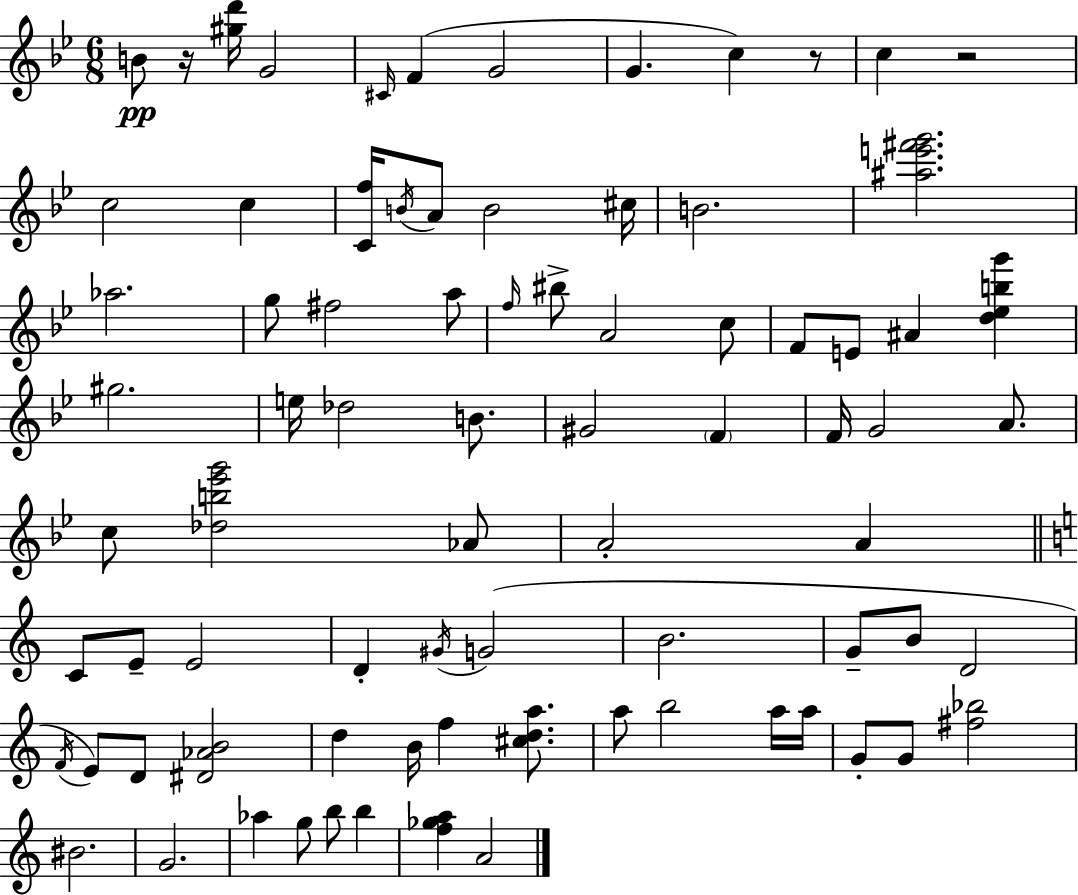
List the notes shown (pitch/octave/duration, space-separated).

B4/e R/s [G#5,D6]/s G4/h {C#4/s} F4/q G4/h G4/q. C5/q R/e C5/q R/h C5/h C5/q [C4,F5]/s {B4/s} A4/e B4/h C#5/s B4/h. [A#5,E6,F#6,G6]/h. Ab5/h. G5/e F#5/h A5/e {F5/s} B#5/e A4/h C5/e F4/e E4/e A#4/q [D5,Eb5,B5,G6]/q G#5/h. E5/s Db5/h B4/e. G#4/h F4/q F4/s G4/h A4/e. C5/e [Db5,B5,Eb6,G6]/h Ab4/e A4/h A4/q C4/e E4/e E4/h D4/q {G#4/s} G4/h B4/h. G4/e B4/e D4/h {F4/s} E4/e D4/e [D#4,Ab4,B4]/h D5/q B4/s F5/q [C#5,D5,A5]/e. A5/e B5/h A5/s A5/s G4/e G4/e [F#5,Bb5]/h B#4/h. G4/h. Ab5/q G5/e B5/e B5/q [F5,Gb5,A5]/q A4/h